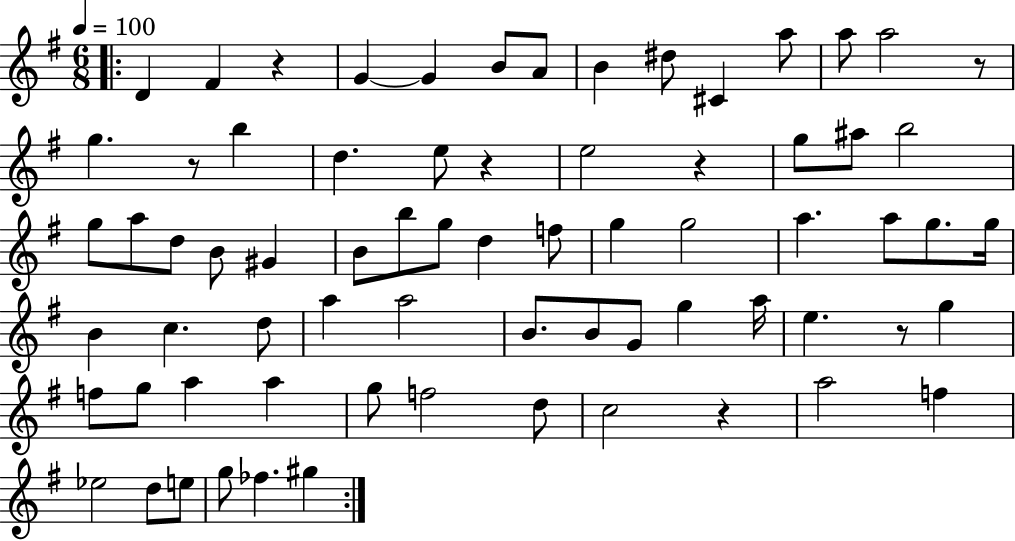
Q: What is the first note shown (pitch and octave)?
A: D4